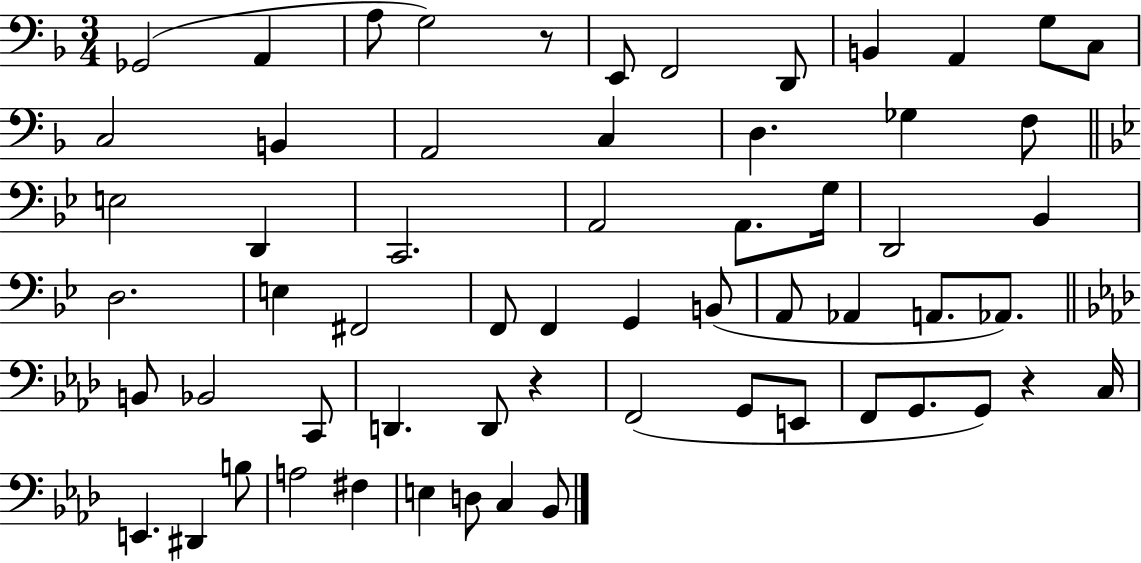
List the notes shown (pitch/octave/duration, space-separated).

Gb2/h A2/q A3/e G3/h R/e E2/e F2/h D2/e B2/q A2/q G3/e C3/e C3/h B2/q A2/h C3/q D3/q. Gb3/q F3/e E3/h D2/q C2/h. A2/h A2/e. G3/s D2/h Bb2/q D3/h. E3/q F#2/h F2/e F2/q G2/q B2/e A2/e Ab2/q A2/e. Ab2/e. B2/e Bb2/h C2/e D2/q. D2/e R/q F2/h G2/e E2/e F2/e G2/e. G2/e R/q C3/s E2/q. D#2/q B3/e A3/h F#3/q E3/q D3/e C3/q Bb2/e